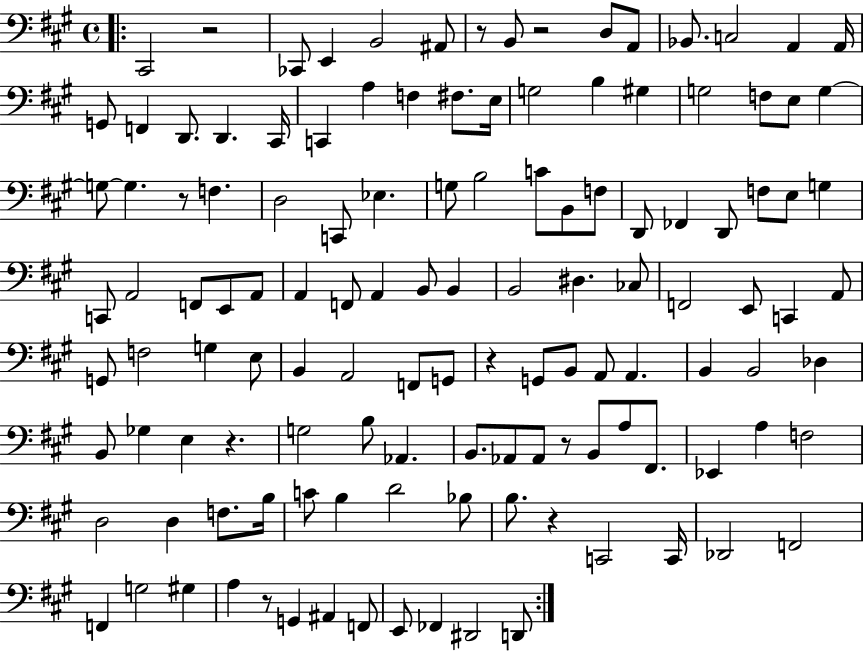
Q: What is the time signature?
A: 4/4